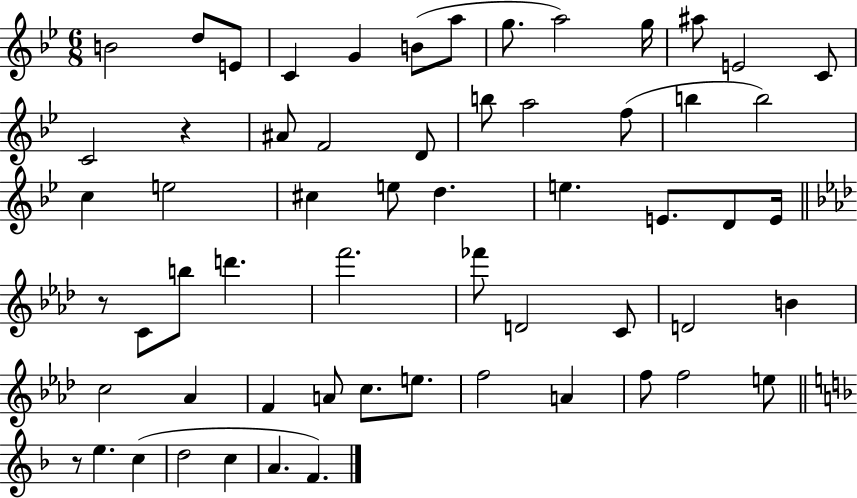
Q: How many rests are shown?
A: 3